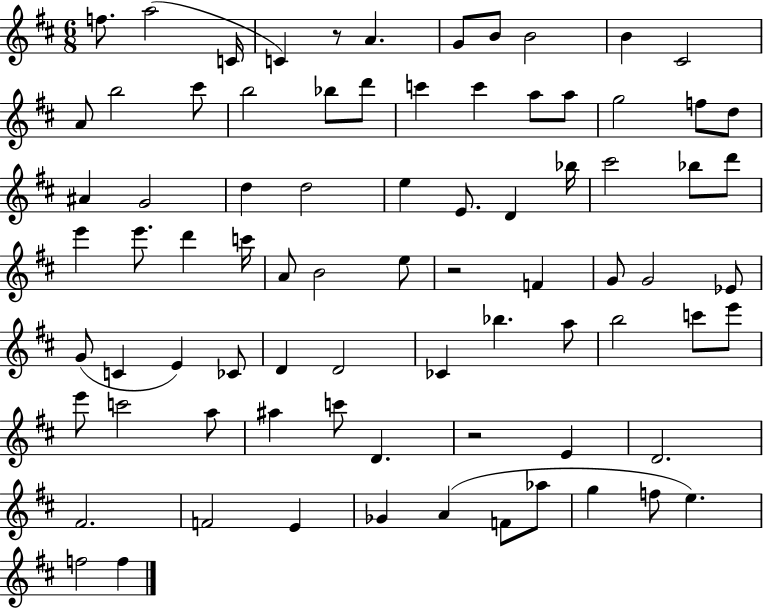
X:1
T:
M:6/8
L:1/8
K:D
=f3/2 (a4 =C/2 | =C2) z A3 | G B B4 | B2 C4 |
A b4 c' | b4 _b d' | =c'2 =c'2 a a | g4 =f d |
^A2 G4 | d2 d4 | e2 E3/2 D2 _b/2 | c'4 _b d' |
e'2 e'3/2 d'2 =c'/2 | A B4 e | z4 =F2 | G G4 _E |
(G =C2 E2) _C | D2 D4 | _C2 _b3 a | b4 =c' e' |
e' =c'4 a | ^a2 =c' D3 | z4 E2 | D6 |
F6 | =F4 E2 | _G2 (A2 =F _a | g2 =f e3) |
=f4 =f2 |]